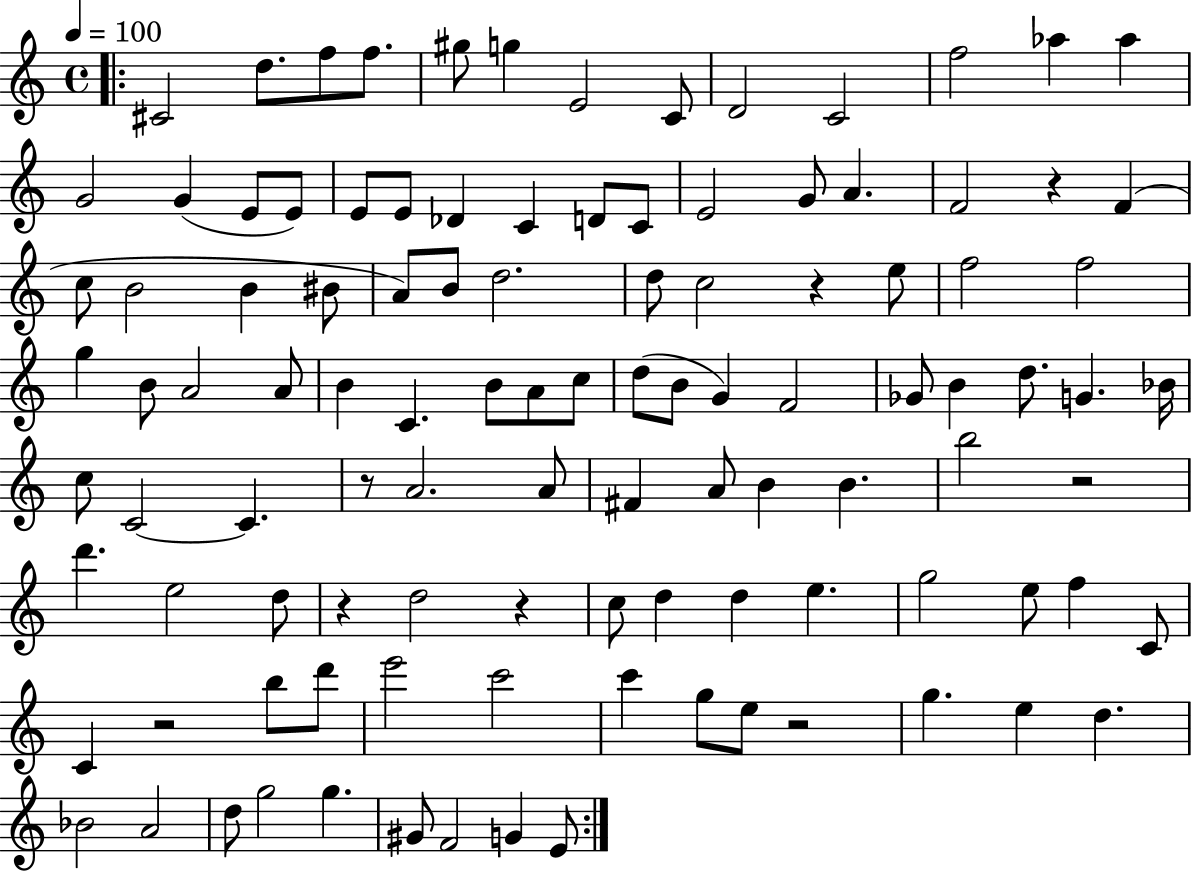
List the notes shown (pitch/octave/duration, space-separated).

C#4/h D5/e. F5/e F5/e. G#5/e G5/q E4/h C4/e D4/h C4/h F5/h Ab5/q Ab5/q G4/h G4/q E4/e E4/e E4/e E4/e Db4/q C4/q D4/e C4/e E4/h G4/e A4/q. F4/h R/q F4/q C5/e B4/h B4/q B#4/e A4/e B4/e D5/h. D5/e C5/h R/q E5/e F5/h F5/h G5/q B4/e A4/h A4/e B4/q C4/q. B4/e A4/e C5/e D5/e B4/e G4/q F4/h Gb4/e B4/q D5/e. G4/q. Bb4/s C5/e C4/h C4/q. R/e A4/h. A4/e F#4/q A4/e B4/q B4/q. B5/h R/h D6/q. E5/h D5/e R/q D5/h R/q C5/e D5/q D5/q E5/q. G5/h E5/e F5/q C4/e C4/q R/h B5/e D6/e E6/h C6/h C6/q G5/e E5/e R/h G5/q. E5/q D5/q. Bb4/h A4/h D5/e G5/h G5/q. G#4/e F4/h G4/q E4/e